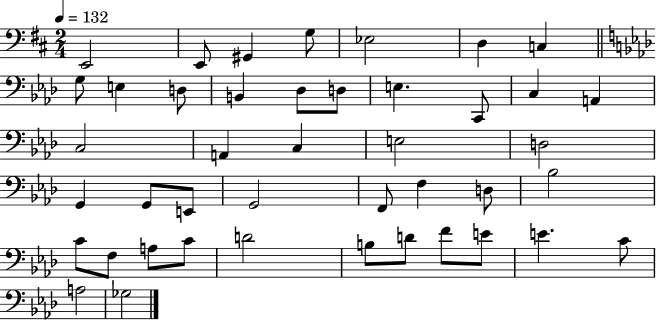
E2/h E2/e G#2/q G3/e Eb3/h D3/q C3/q G3/e E3/q D3/e B2/q Db3/e D3/e E3/q. C2/e C3/q A2/q C3/h A2/q C3/q E3/h D3/h G2/q G2/e E2/e G2/h F2/e F3/q D3/e Bb3/h C4/e F3/e A3/e C4/e D4/h B3/e D4/e F4/e E4/e E4/q. C4/e A3/h Gb3/h